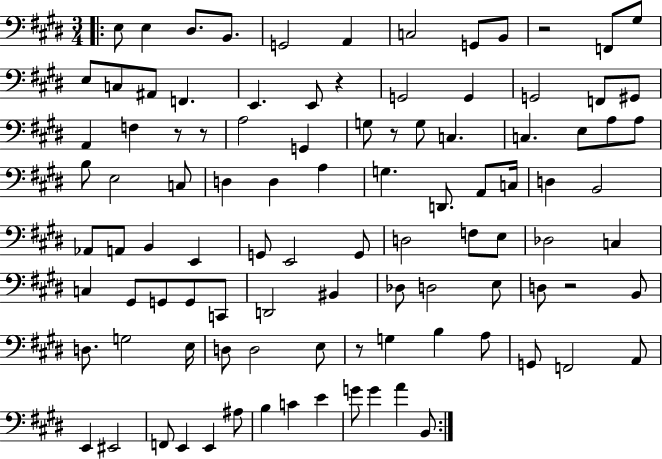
X:1
T:
M:3/4
L:1/8
K:E clef=bass
|: E, E,2 D,3/2 B,,3/2 | =G,,4 A,,2 | =C,4 =G,, B,, | z4 =F,, G, |
E, =C, ^A,, =F,,3 | E,,3 E,, z2 | =G,,4 =G,,2 | =G,,4 =F,, ^G,, |
A,,2 =F,2 z z | A,4 =G,,2 | =G, z =G, =C,3 | =C,3 E, A, A, |
B, E,4 =C, | =D,2 =D,2 A,2 | =G,3 =D,,3/2 A,, =C,/2 | =D,2 B,,4 |
_A,, =A,, B,,2 E,,2 | =G,, E,,4 =G,, | =D,4 =F, E, | _D,4 =C,2 |
=C,2 G,, =G,, =G,, =C,, | =D,,4 ^B,,2 | _D, =D,4 E, | =D, z4 B,, |
=D,3/2 =G,4 E,/2 | =D, =D,4 E, | z =G,2 B,2 A, | =G,, =F,,4 A,, |
E,,2 ^E,,4 | =F,, E,,2 E,,2 ^A, | B,2 =C2 E2 | =G =G2 A2 B,, :|